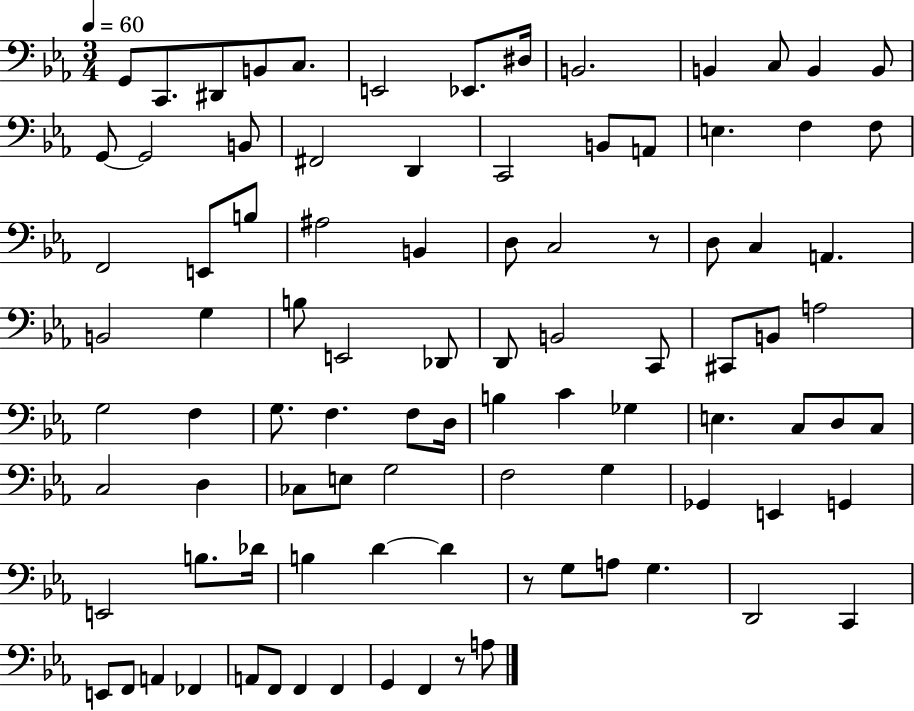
{
  \clef bass
  \numericTimeSignature
  \time 3/4
  \key ees \major
  \tempo 4 = 60
  g,8 c,8. dis,8 b,8 c8. | e,2 ees,8. dis16 | b,2. | b,4 c8 b,4 b,8 | \break g,8~ g,2 b,8 | fis,2 d,4 | c,2 b,8 a,8 | e4. f4 f8 | \break f,2 e,8 b8 | ais2 b,4 | d8 c2 r8 | d8 c4 a,4. | \break b,2 g4 | b8 e,2 des,8 | d,8 b,2 c,8 | cis,8 b,8 a2 | \break g2 f4 | g8. f4. f8 d16 | b4 c'4 ges4 | e4. c8 d8 c8 | \break c2 d4 | ces8 e8 g2 | f2 g4 | ges,4 e,4 g,4 | \break e,2 b8. des'16 | b4 d'4~ d'4 | r8 g8 a8 g4. | d,2 c,4 | \break e,8 f,8 a,4 fes,4 | a,8 f,8 f,4 f,4 | g,4 f,4 r8 a8 | \bar "|."
}